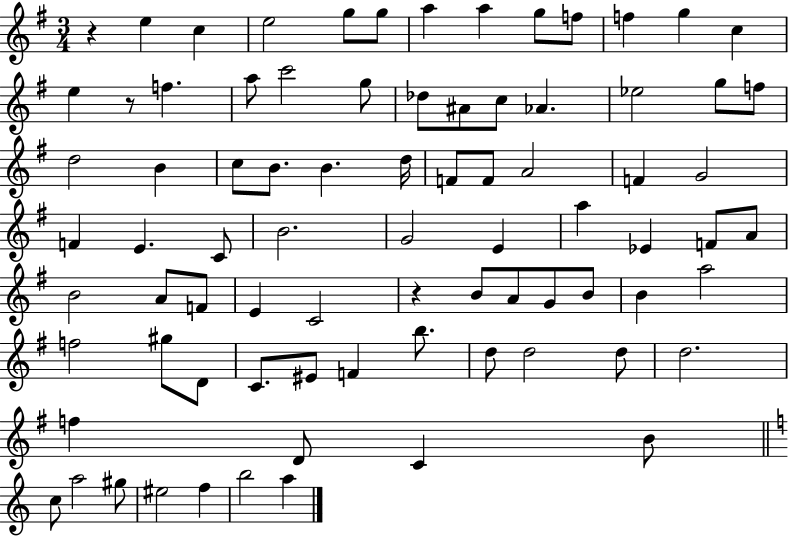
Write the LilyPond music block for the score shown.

{
  \clef treble
  \numericTimeSignature
  \time 3/4
  \key g \major
  r4 e''4 c''4 | e''2 g''8 g''8 | a''4 a''4 g''8 f''8 | f''4 g''4 c''4 | \break e''4 r8 f''4. | a''8 c'''2 g''8 | des''8 ais'8 c''8 aes'4. | ees''2 g''8 f''8 | \break d''2 b'4 | c''8 b'8. b'4. d''16 | f'8 f'8 a'2 | f'4 g'2 | \break f'4 e'4. c'8 | b'2. | g'2 e'4 | a''4 ees'4 f'8 a'8 | \break b'2 a'8 f'8 | e'4 c'2 | r4 b'8 a'8 g'8 b'8 | b'4 a''2 | \break f''2 gis''8 d'8 | c'8. eis'8 f'4 b''8. | d''8 d''2 d''8 | d''2. | \break f''4 d'8 c'4 b'8 | \bar "||" \break \key c \major c''8 a''2 gis''8 | eis''2 f''4 | b''2 a''4 | \bar "|."
}